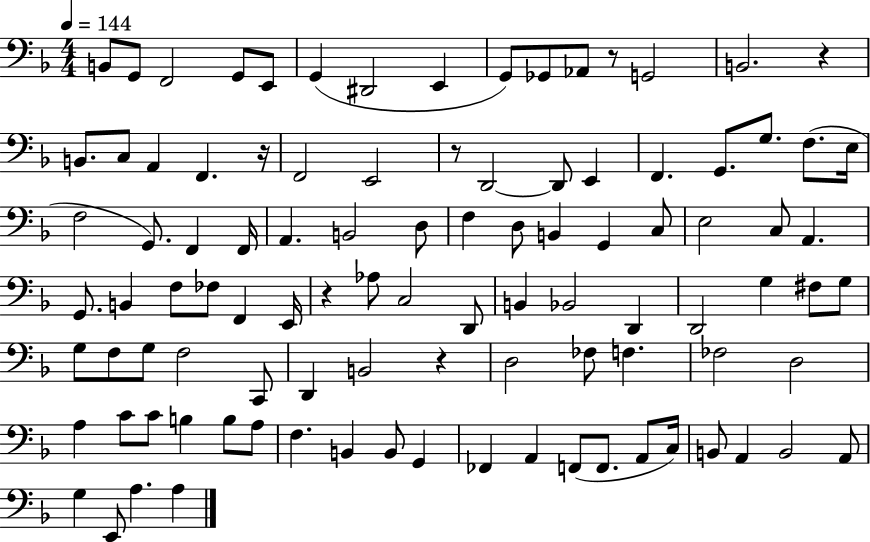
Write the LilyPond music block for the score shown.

{
  \clef bass
  \numericTimeSignature
  \time 4/4
  \key f \major
  \tempo 4 = 144
  b,8 g,8 f,2 g,8 e,8 | g,4( dis,2 e,4 | g,8) ges,8 aes,8 r8 g,2 | b,2. r4 | \break b,8. c8 a,4 f,4. r16 | f,2 e,2 | r8 d,2~ d,8 e,4 | f,4. g,8. g8. f8.( e16 | \break f2 g,8.) f,4 f,16 | a,4. b,2 d8 | f4 d8 b,4 g,4 c8 | e2 c8 a,4. | \break g,8. b,4 f8 fes8 f,4 e,16 | r4 aes8 c2 d,8 | b,4 bes,2 d,4 | d,2 g4 fis8 g8 | \break g8 f8 g8 f2 c,8 | d,4 b,2 r4 | d2 fes8 f4. | fes2 d2 | \break a4 c'8 c'8 b4 b8 a8 | f4. b,4 b,8 g,4 | fes,4 a,4 f,8( f,8. a,8 c16) | b,8 a,4 b,2 a,8 | \break g4 e,8 a4. a4 | \bar "|."
}